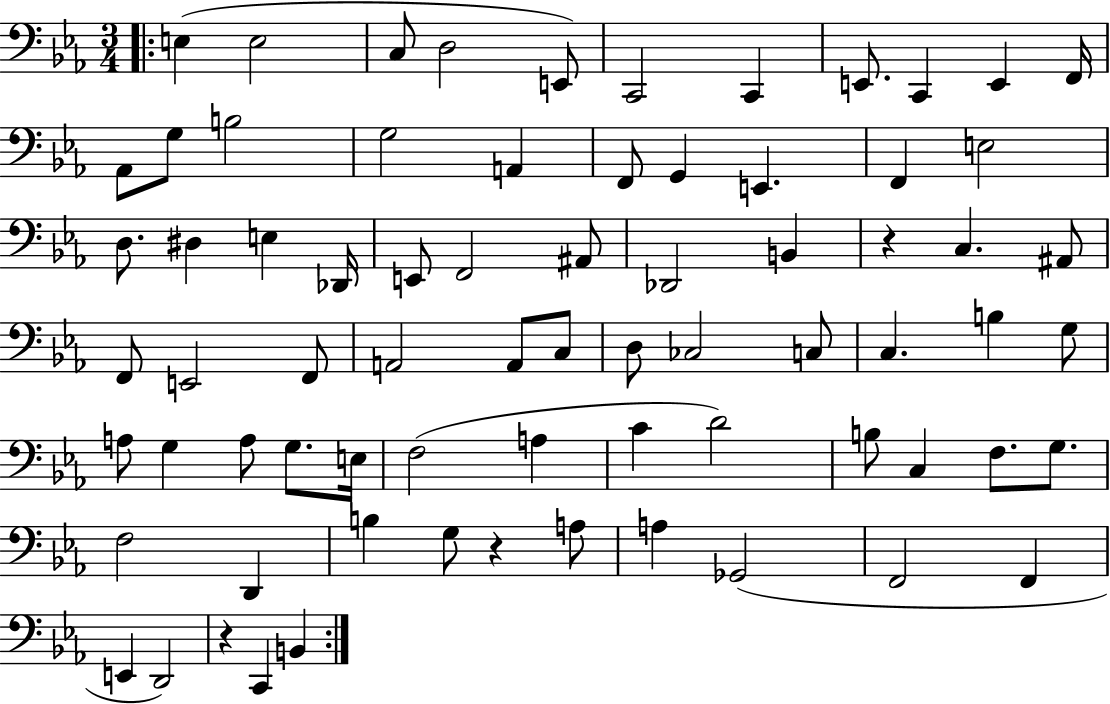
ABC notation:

X:1
T:
M:3/4
L:1/8
K:Eb clef=bass
|: (=E,2 =E,4 | C, D,4 =E,,) | C,,4 C,,2 | =E,,3/2 C,,2 =E,,2 F,,/2 |
A,, G, =B,4 | G,4 =A,,2 | F,, G,,2 =E,,3 | F,,2 =E,4 |
D,3/2 ^D,2 =E,2 _D,,/2 | =E,, F,,4 ^A,, | _D,,4 =B,,2 | z2 C,3 ^A,, |
F,, =E,,4 F,, | =A,,4 =A,, C, | D, _C,4 =C, | C,3 =B,2 G, |
=A, G,2 =A, G,3/2 =E,/2 | (F,4 =A,2 | C2 D4) | =B, C,2 F,3/2 G,3/2 |
F,4 D,,2 | =B,2 G, z2 =A, | =A,2 (_G,,4 | F,,4 F,,2 |
=E,,2 D,,4) | z2 C,,2 =B,,2 :|